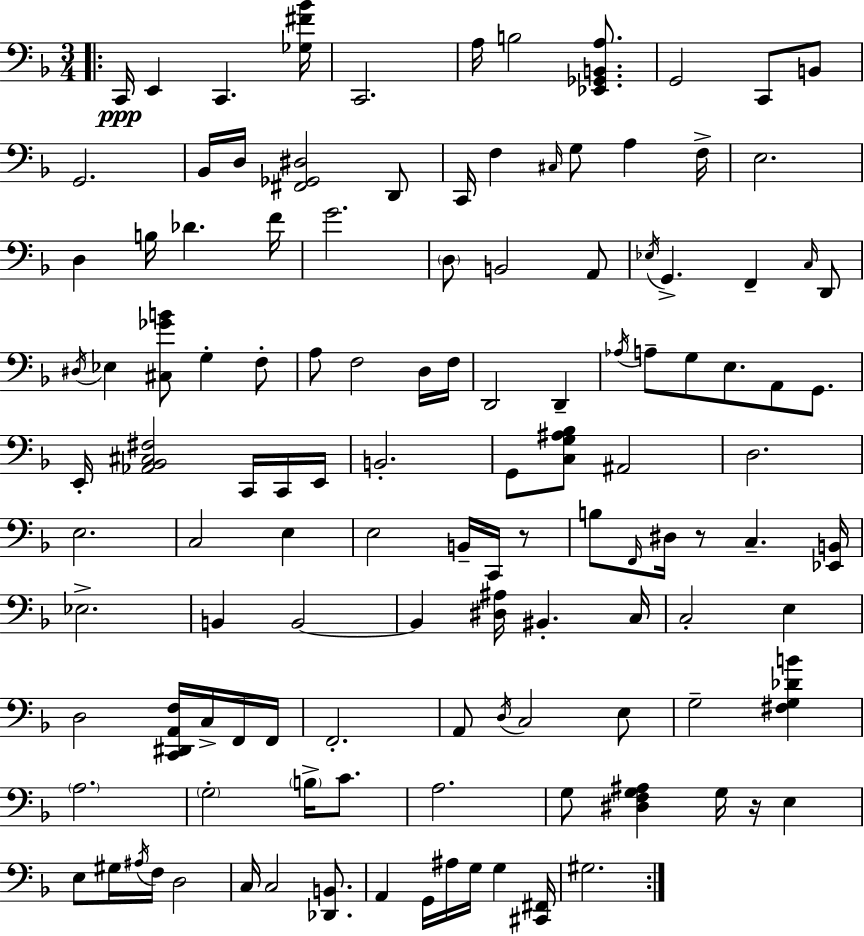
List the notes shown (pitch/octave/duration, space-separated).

C2/s E2/q C2/q. [Gb3,F#4,Bb4]/s C2/h. A3/s B3/h [Eb2,Gb2,B2,A3]/e. G2/h C2/e B2/e G2/h. Bb2/s D3/s [F#2,Gb2,D#3]/h D2/e C2/s F3/q {C#3/s} G3/e A3/q F3/s E3/h. D3/q B3/s Db4/q. F4/s G4/h. D3/e B2/h A2/e {Eb3/s} G2/q. F2/q {C3/s} D2/e {D#3/s} Eb3/q [C#3,Gb4,B4]/e G3/q F3/e A3/e F3/h D3/s F3/s D2/h D2/q {Ab3/s} A3/e G3/e E3/e. A2/e G2/e. E2/s [Ab2,Bb2,C#3,F#3]/h C2/s C2/s E2/s B2/h. G2/e [C3,G3,A#3,Bb3]/e A#2/h D3/h. E3/h. C3/h E3/q E3/h B2/s C2/s R/e B3/e {F2/s} D#3/s R/e C3/q. [Eb2,B2]/s Eb3/h. B2/q B2/h B2/q [D#3,A#3]/s B#2/q. C3/s C3/h E3/q D3/h [C2,D#2,A2,F3]/s C3/s F2/s F2/s F2/h. A2/e {D3/s} C3/h E3/e G3/h [F#3,G3,Db4,B4]/q A3/h. G3/h B3/s C4/e. A3/h. G3/e [D#3,F3,G3,A#3]/q G3/s R/s E3/q E3/e G#3/s {A#3/s} F3/s D3/h C3/s C3/h [Db2,B2]/e. A2/q G2/s A#3/s G3/s G3/q [C#2,F#2]/s G#3/h.